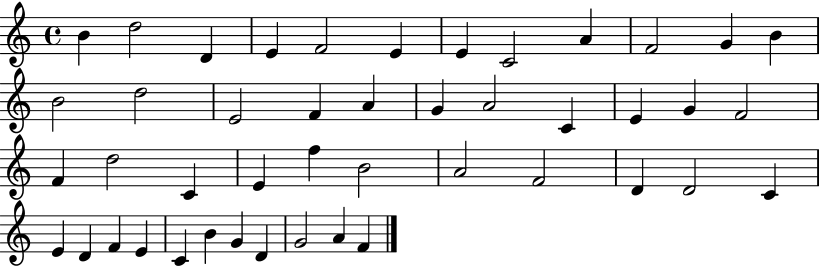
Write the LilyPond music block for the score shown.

{
  \clef treble
  \time 4/4
  \defaultTimeSignature
  \key c \major
  b'4 d''2 d'4 | e'4 f'2 e'4 | e'4 c'2 a'4 | f'2 g'4 b'4 | \break b'2 d''2 | e'2 f'4 a'4 | g'4 a'2 c'4 | e'4 g'4 f'2 | \break f'4 d''2 c'4 | e'4 f''4 b'2 | a'2 f'2 | d'4 d'2 c'4 | \break e'4 d'4 f'4 e'4 | c'4 b'4 g'4 d'4 | g'2 a'4 f'4 | \bar "|."
}